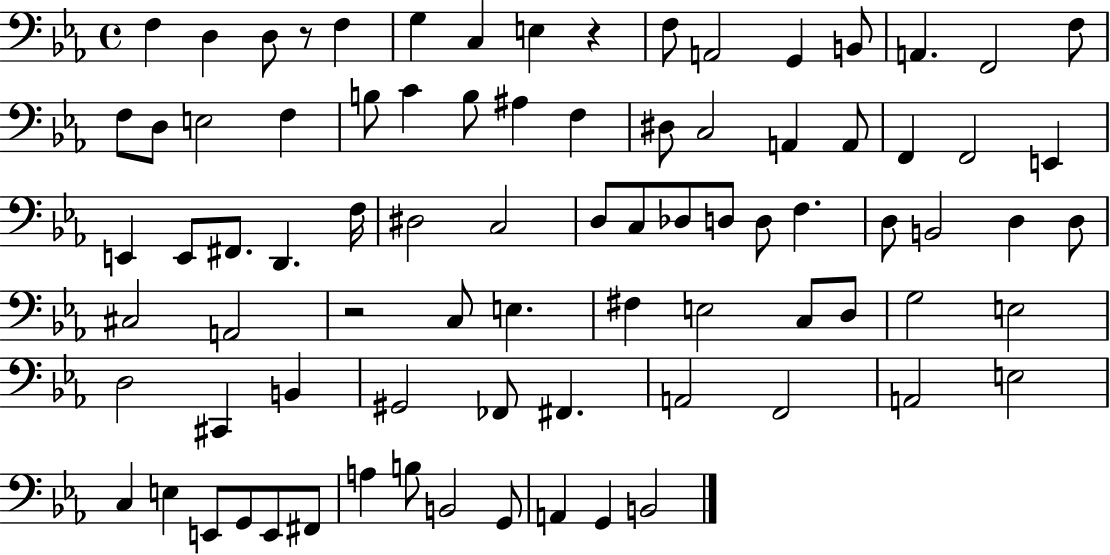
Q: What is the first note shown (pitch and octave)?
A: F3